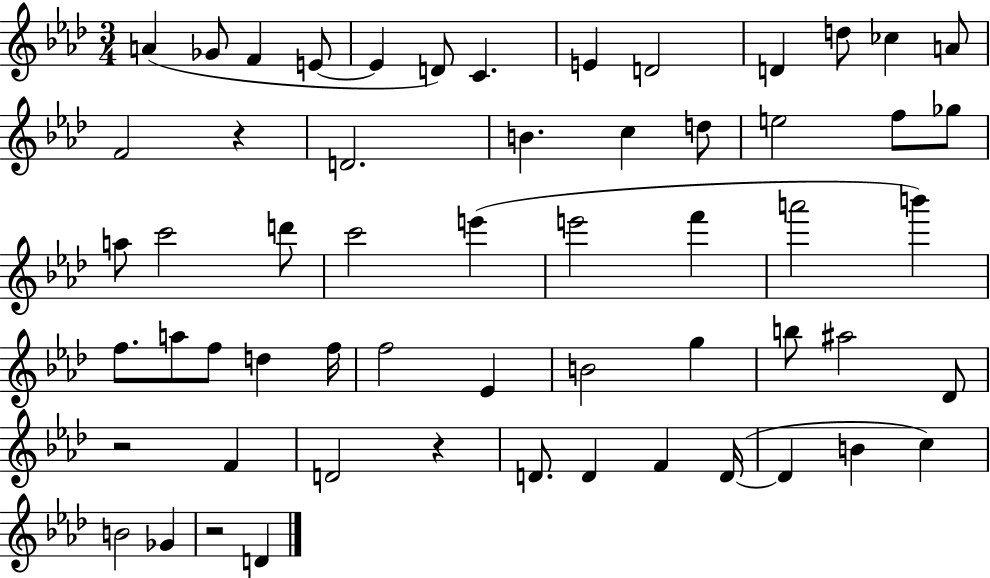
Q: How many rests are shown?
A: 4